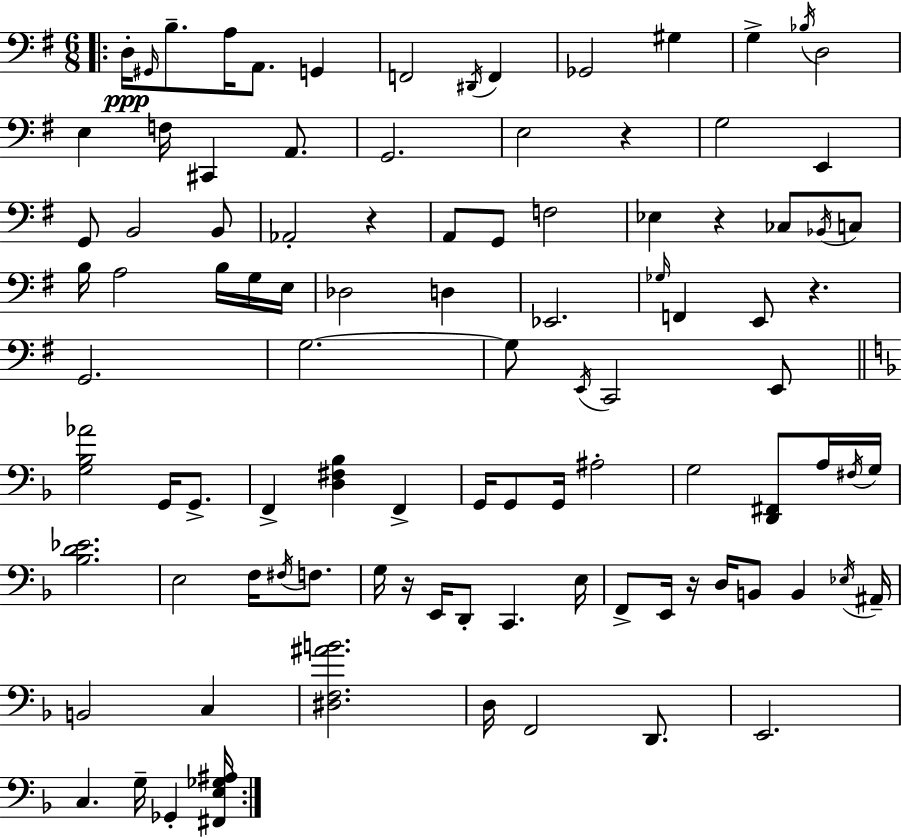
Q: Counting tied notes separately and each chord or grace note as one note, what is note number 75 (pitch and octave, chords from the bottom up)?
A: E3